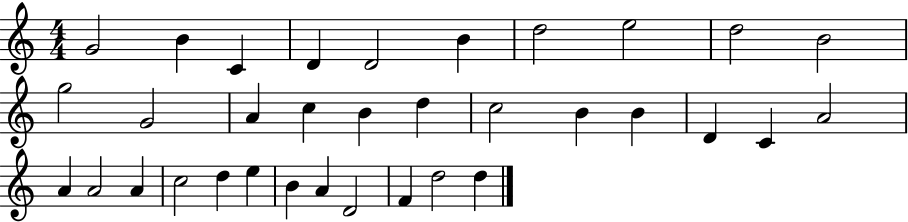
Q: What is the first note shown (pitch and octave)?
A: G4